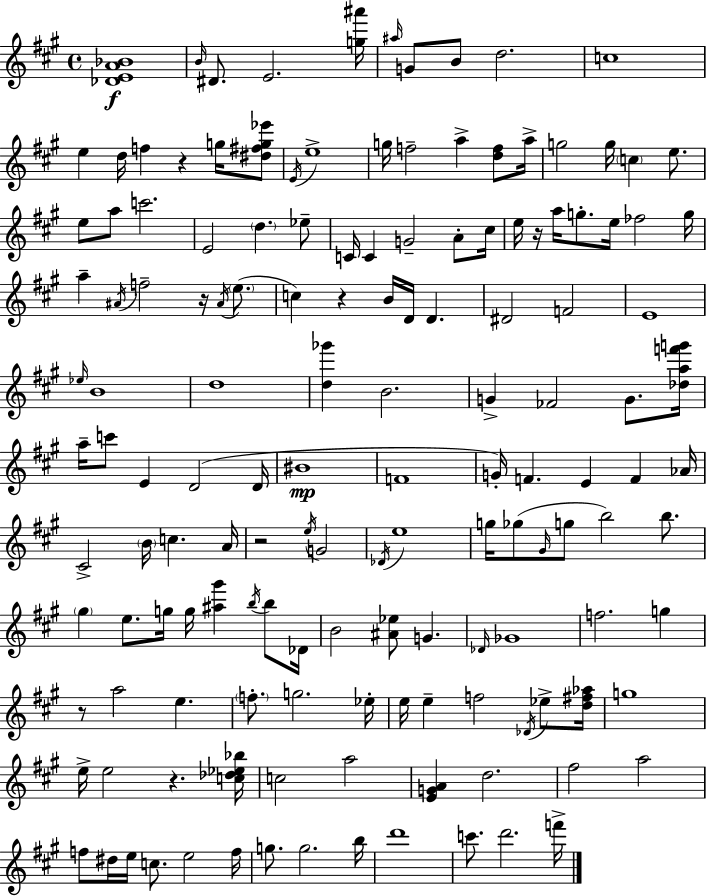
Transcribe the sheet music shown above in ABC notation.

X:1
T:
M:C
L:1/8
K:A
!f![_DEA_B]8 | {B/2} ^D3/2 E6 [=g^a']/2 | {^a/2} =G B d6 | =c8 |
e2 d/2 =f2 z2 =g/2 [^d^f=g_e'] | {/E/2} !accent!e8 | =g/2 !tenuto!=f4 !accent!a2 [d=f] !accent!a/2 | =g4 =g/2 =c2 e3/2 |
e a =c'6 | E4 d3 !tenuto!_e | =C/2 =C2 !tenuto!=G4 .A ^c/2 | e/2 z/2 a/2 .=g3/2 e/2 _f4 =g/2 |
!tenuto!a2 {/^A/2} !tenuto!=f4 z/2 {/^A/2} (e3/2 | =c2) z2 B/2 D/2 D3 | ^D4 =F4 | E8 |
{_e/2} B8 | d8 | [d_g']2 B6 | !accent!=G2 _F4 =G3/2 [_da=f'=g']/2 |
!tenuto!a/2 =c' E2 (D4 D/2 | !mp!^B8 | =F8 | .=G/2) =F3 E2 =F2 _A/2 |
!accent!C4 B/2 =c3 A/2 | z4 {/e/2} =G4 | {/_D/2} e8 | =g/2 (_g {^G/2} =g b4) b3/2 |
g2 e3/2 =g/2 =g/2 [^a^g']2 {/b/2} b _D/2 | B4 [^A_e] =G3 | {_D/2} _G8 | =f6 =g2 |
z a4 e3 | .=f3/2 =g6 ._e/2 | e/2 !tenuto!e2 =f4 {/_D/2} !accent!_e [=d^f_a]/2 | =g8 |
!accent!e/2 e4 z3 [=c_d_e_b]/2 | =c4 a4 | [E=GA]2 d6 | f4 a4 |
=f ^d/2 e/2 =c3/2 e4 =f/2 | =g3/2 =g6 b/2 | d'8 | =c'3/2 d'6 !accent!=f'/2 |]